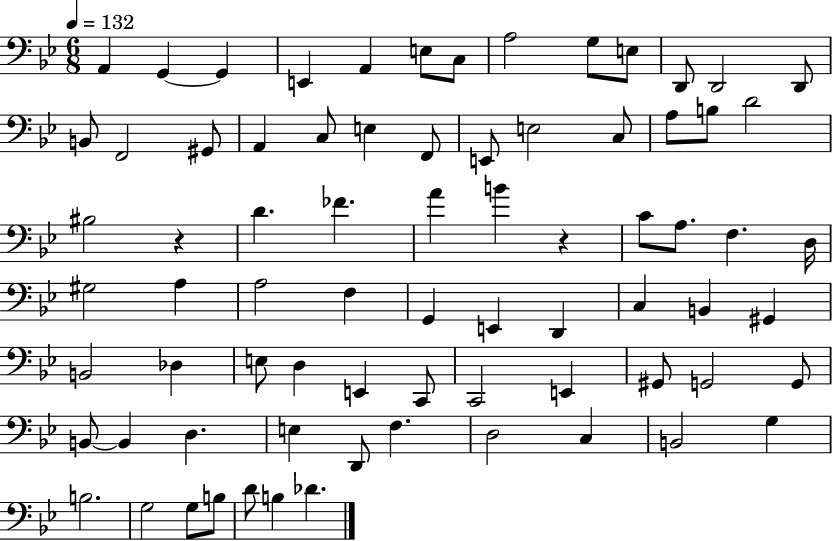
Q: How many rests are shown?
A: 2